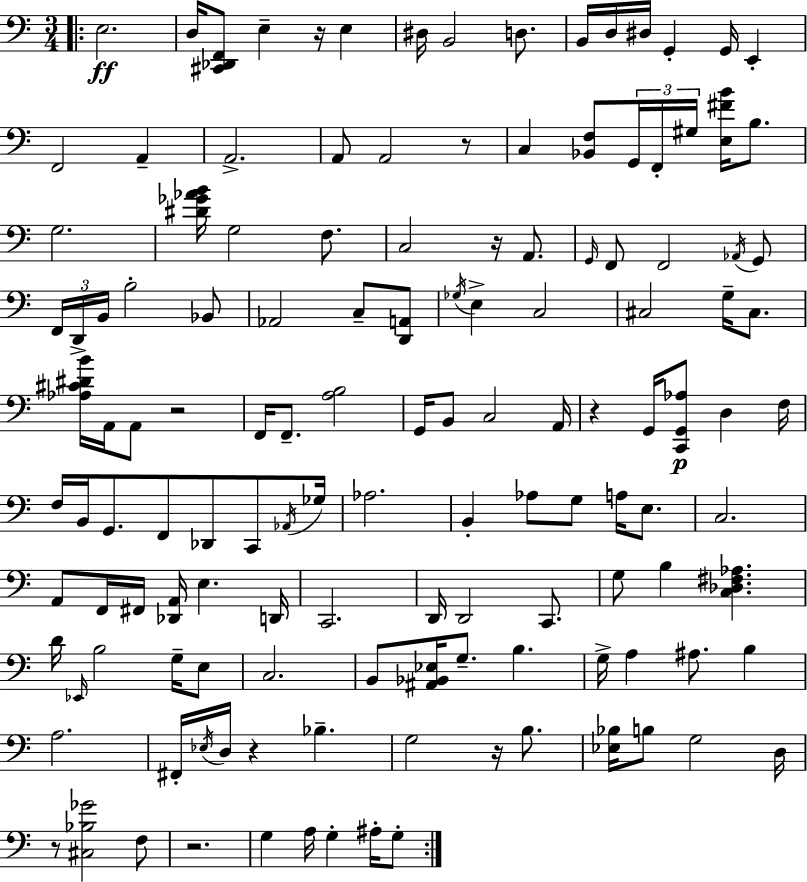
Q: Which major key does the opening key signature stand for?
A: C major